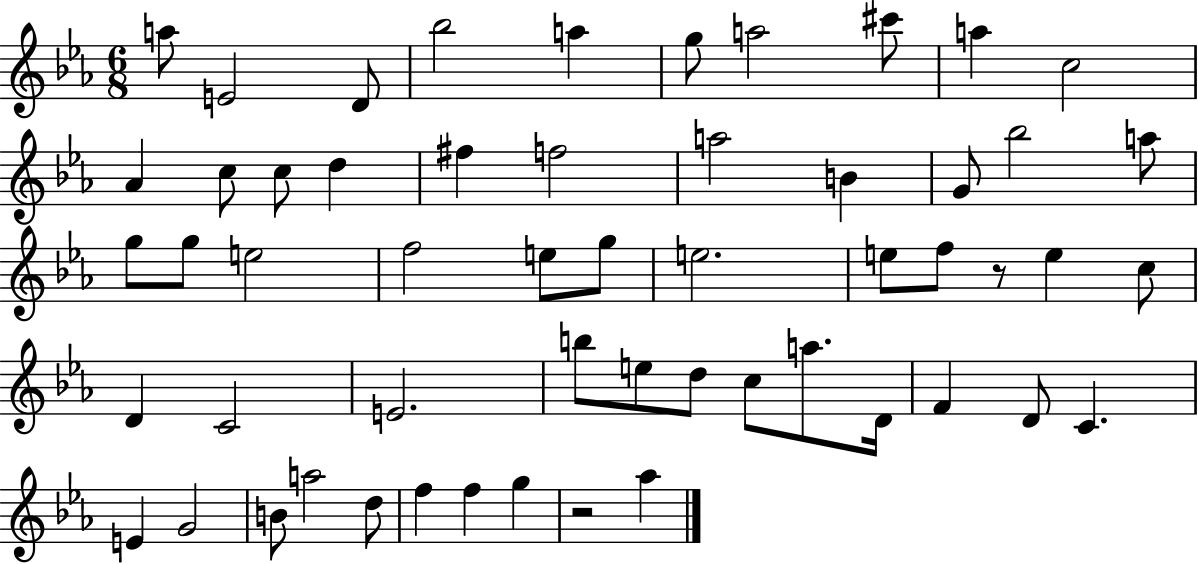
X:1
T:
M:6/8
L:1/8
K:Eb
=a =E4 D | b4 =a2 | g =a4 ^c' | =a2 c4 |
A2 c c d2 | ^f2 =f4 | =a4 =B2 | G b4 =a |
g g =e4 | f4 =e g | =e6 | =e f z =e2 c |
D2 C4 | =E6 | =b =e d c =a3/2 D/2 | F2 D C3 |
=E2 G4 | =B =a4 d | f2 f2 g2 | z4 a2 |]